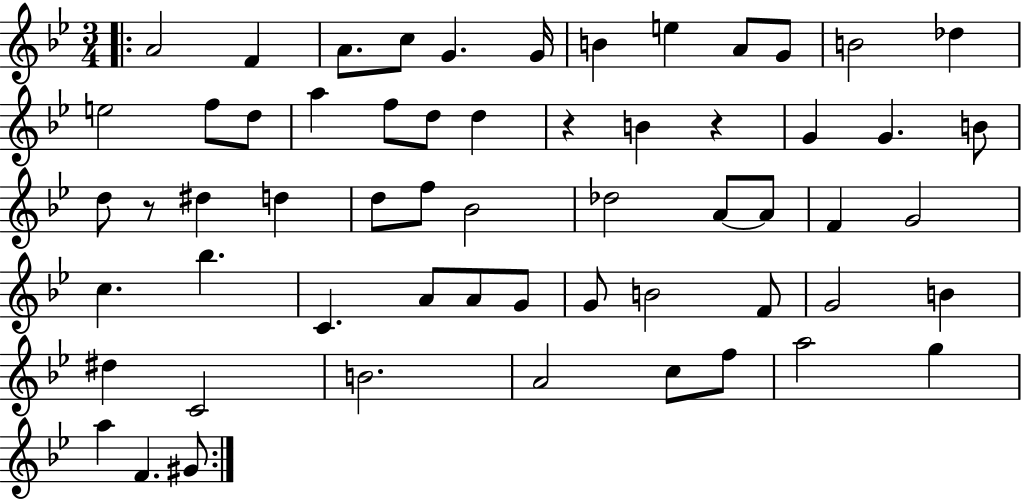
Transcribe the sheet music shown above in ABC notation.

X:1
T:
M:3/4
L:1/8
K:Bb
|: A4 F2 | A3/2 c G3 G/2 | =B2 =e2 A G | =B4 _d2 |
=e4 f d | a2 f d d2 | z2 =B2 z2 | G2 G3 =B |
d z ^d2 =d2 | d f B4 | _d4 A- A | F2 G4 |
c3 b3 | C3 A A G | G =B4 F | G4 =B2 |
^d2 C4 | =B6 | A4 c f | a4 g2 |
a2 F3 ^G :|